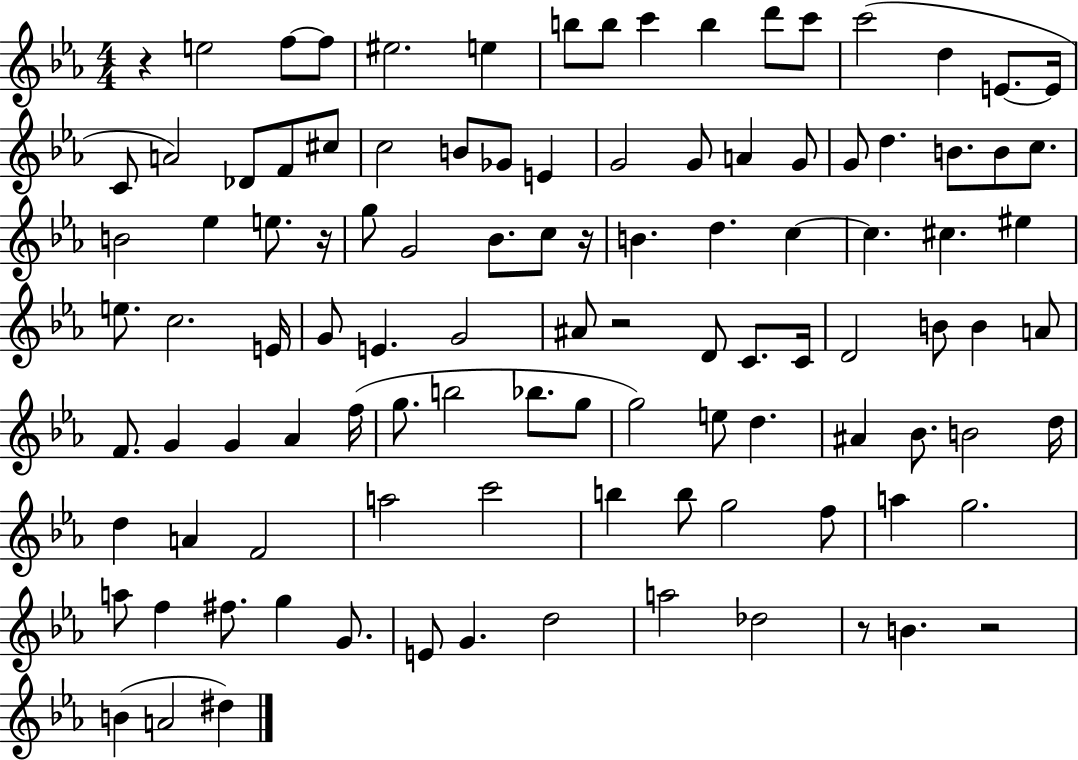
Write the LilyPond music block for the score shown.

{
  \clef treble
  \numericTimeSignature
  \time 4/4
  \key ees \major
  r4 e''2 f''8~ f''8 | eis''2. e''4 | b''8 b''8 c'''4 b''4 d'''8 c'''8 | c'''2( d''4 e'8.~ e'16 | \break c'8 a'2) des'8 f'8 cis''8 | c''2 b'8 ges'8 e'4 | g'2 g'8 a'4 g'8 | g'8 d''4. b'8. b'8 c''8. | \break b'2 ees''4 e''8. r16 | g''8 g'2 bes'8. c''8 r16 | b'4. d''4. c''4~ | c''4. cis''4. eis''4 | \break e''8. c''2. e'16 | g'8 e'4. g'2 | ais'8 r2 d'8 c'8. c'16 | d'2 b'8 b'4 a'8 | \break f'8. g'4 g'4 aes'4 f''16( | g''8. b''2 bes''8. g''8 | g''2) e''8 d''4. | ais'4 bes'8. b'2 d''16 | \break d''4 a'4 f'2 | a''2 c'''2 | b''4 b''8 g''2 f''8 | a''4 g''2. | \break a''8 f''4 fis''8. g''4 g'8. | e'8 g'4. d''2 | a''2 des''2 | r8 b'4. r2 | \break b'4( a'2 dis''4) | \bar "|."
}